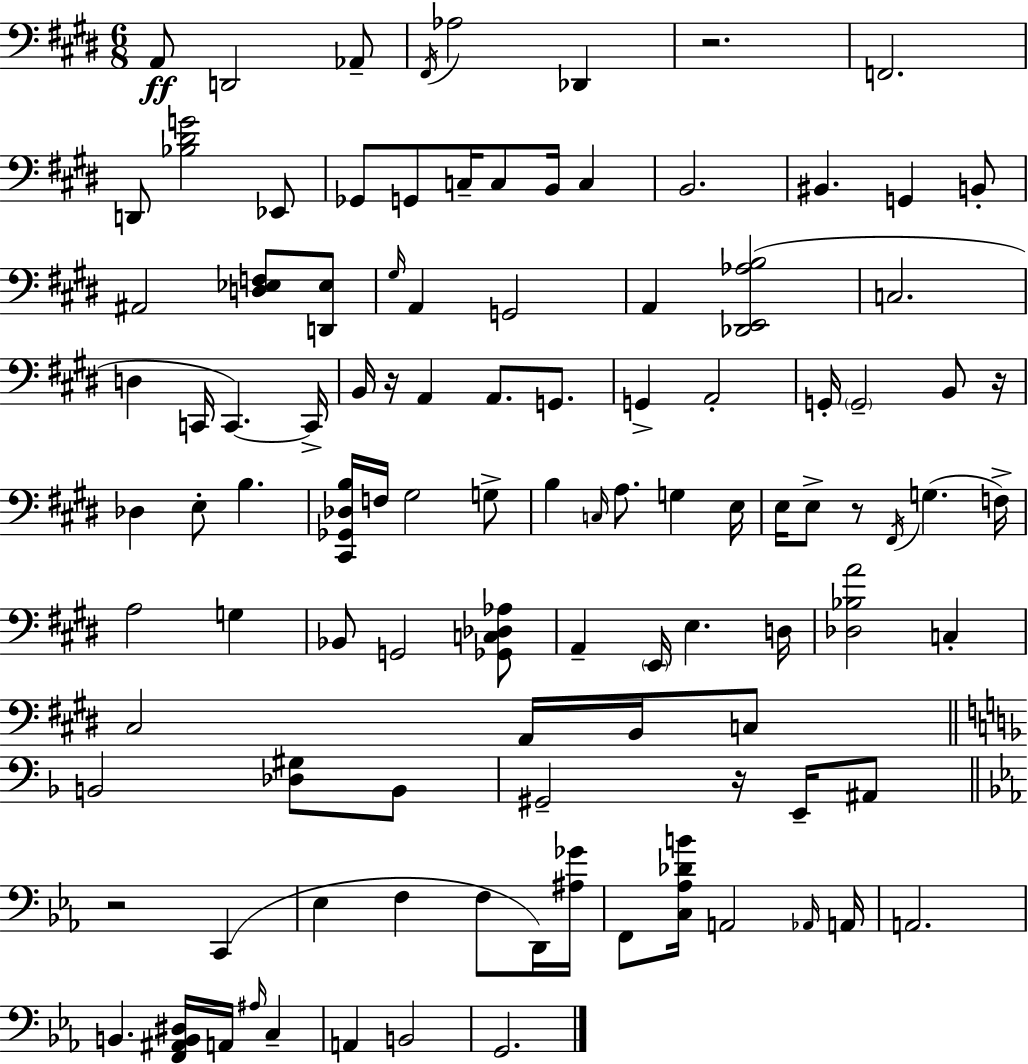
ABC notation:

X:1
T:
M:6/8
L:1/8
K:E clef=bass
!ff!A,, =D,,4 !tenuto!_A,, | {/F,,/2} _A,4 _D,,2 | z6 | =F,,6 |
=D,, [_B,^D=G]4 _E,, | _G,, =G,, !tenuto!=C,/2 =C, B,,/2 =C,2 | B,,6 | ^B,,3 =G,,2 .=B,, |
^A,,4 [=D,_E,=F,] [=D,,_E,] | {G,/2} A,,2 =G,,4 | A,,2 ([_D,,E,,_A,B,]4 | =C,6 |
=D,2 =C,,/2 =C,,3-) !accent!=C,,/2 | B,,/2 z/2 A,,2 A,,3/2 =G,,3/2 | !accent!=G,,2 .A,,4 | .=G,,/2 !tenuto!=G,,4 B,, z/2 |
_D,2 .E, B,3 | [C,,_G,,_D,B,]/2 =F,/2 ^G,4 !accent!=G, | B,2 {=C,/2} A,3/2 =G,2 E,/2 | E,/2 !accent!E, z {/F,,/2} (=G,3 !accent!=F,/2) |
A,4 =G,2 | _B,, =G,,4 [_G,,=C,_D,_A,] | !tenuto!A,,2 E,,/2 E,3 =D,/2 | [_D,_B,A]4 .=C,2 |
C,4 A,,/2 B,,/2 =C, ||
K:Dm clef=bass
=B,,4 [_D,^G,] =B,, | !tenuto!^G,,4 z/2 !tenuto!E,,/2 ^A,, ||
K:Eb clef=bass
z4 (C,,2 | E,2 F,2 F, D,,/2) [^A,_G]/2 | F,, [C,A,_D=B]/2 =A,,4 {_A,,/2} =A,,/2 | =A,,6 |
=B,,3 [F,,^A,,=B,,^D,]/2 =A,,/2 {^A,/2} !tenuto!C,2 | =A,,2 =B,,4 | G,,6 |]